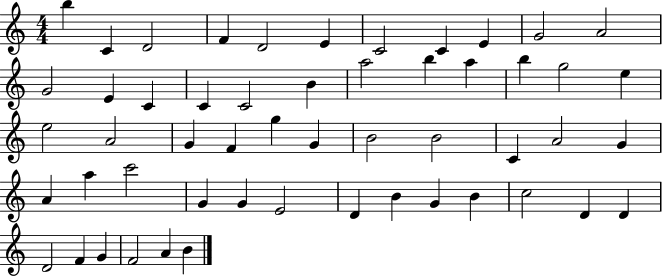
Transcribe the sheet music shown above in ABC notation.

X:1
T:
M:4/4
L:1/8
K:C
b2 C2 D4 | F2 D4 E2 | C4 C2 E2 | G4 A4 |
G4 E2 C2 | C2 C4 B2 | a4 b2 a2 | b2 g4 e2 |
e4 A4 | G2 F2 g2 G2 | B4 B4 | C2 A4 G2 |
A2 a2 c'4 | G2 G2 E4 | D2 B2 G2 B2 | c4 D2 D2 |
D4 F2 G2 | F4 A2 B2 |]